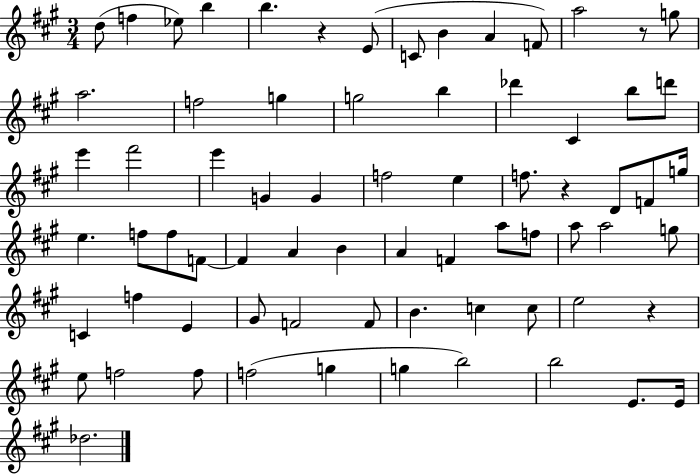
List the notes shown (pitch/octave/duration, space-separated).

D5/e F5/q Eb5/e B5/q B5/q. R/q E4/e C4/e B4/q A4/q F4/e A5/h R/e G5/e A5/h. F5/h G5/q G5/h B5/q Db6/q C#4/q B5/e D6/e E6/q F#6/h E6/q G4/q G4/q F5/h E5/q F5/e. R/q D4/e F4/e G5/s E5/q. F5/e F5/e F4/e F4/q A4/q B4/q A4/q F4/q A5/e F5/e A5/e A5/h G5/e C4/q F5/q E4/q G#4/e F4/h F4/e B4/q. C5/q C5/e E5/h R/q E5/e F5/h F5/e F5/h G5/q G5/q B5/h B5/h E4/e. E4/s Db5/h.